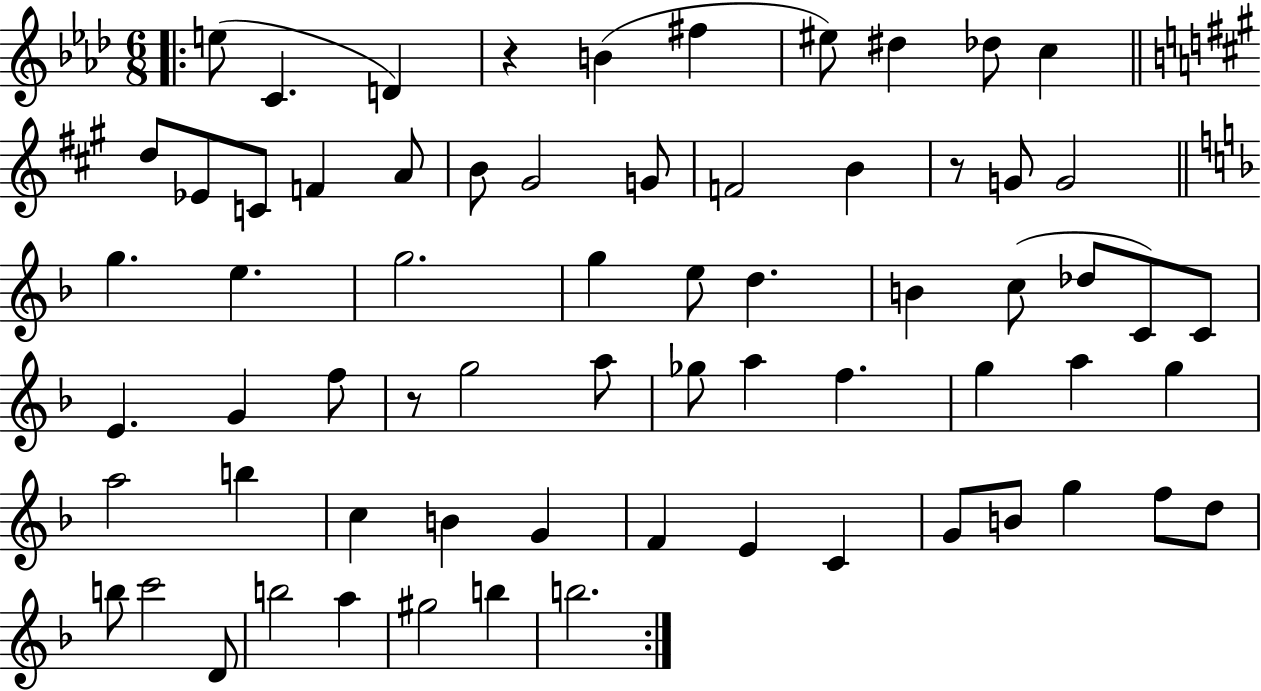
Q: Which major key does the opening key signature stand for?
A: Ab major